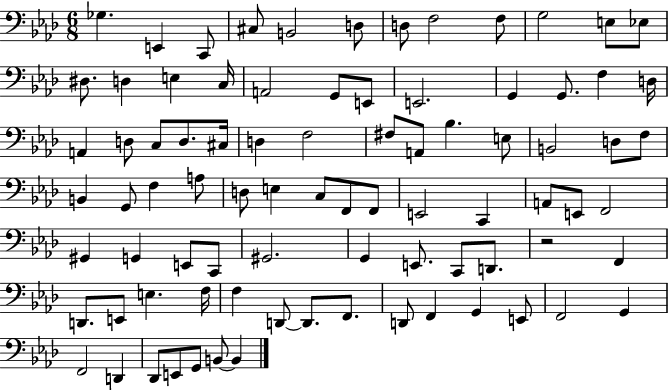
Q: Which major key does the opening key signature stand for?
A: Ab major